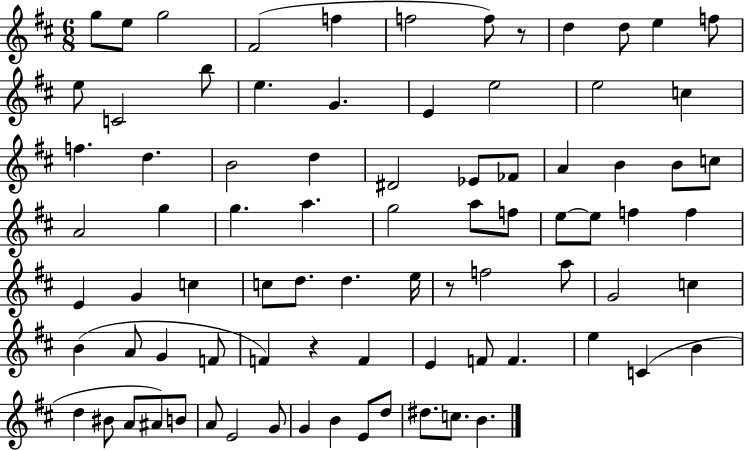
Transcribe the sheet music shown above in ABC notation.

X:1
T:
M:6/8
L:1/8
K:D
g e g4 | (F4 =f2 | =f4 =f) z | d2 d e2 =f |
e =C4 b | e3 G3 | E2 e4 | e4 =c2 |
=f3 d3 | B4 d2 | ^D4 _E _F | A2 B2 B =c |
A4 g2 | g3 a3 | g4 a =f | e- e =f2 =f2 |
E2 G2 =c2 | =c d3/2 d3 e/2 | z =f4 a | G4 =c2 |
(B2 A G2 =F | =F2) z2 =F2 | E2 =F =F3 | e2 (=C2 B2 |
d2 ^B A ^A) =B | A E4 G | G2 B2 E d | ^d3/2 =c3/2 B3 |]